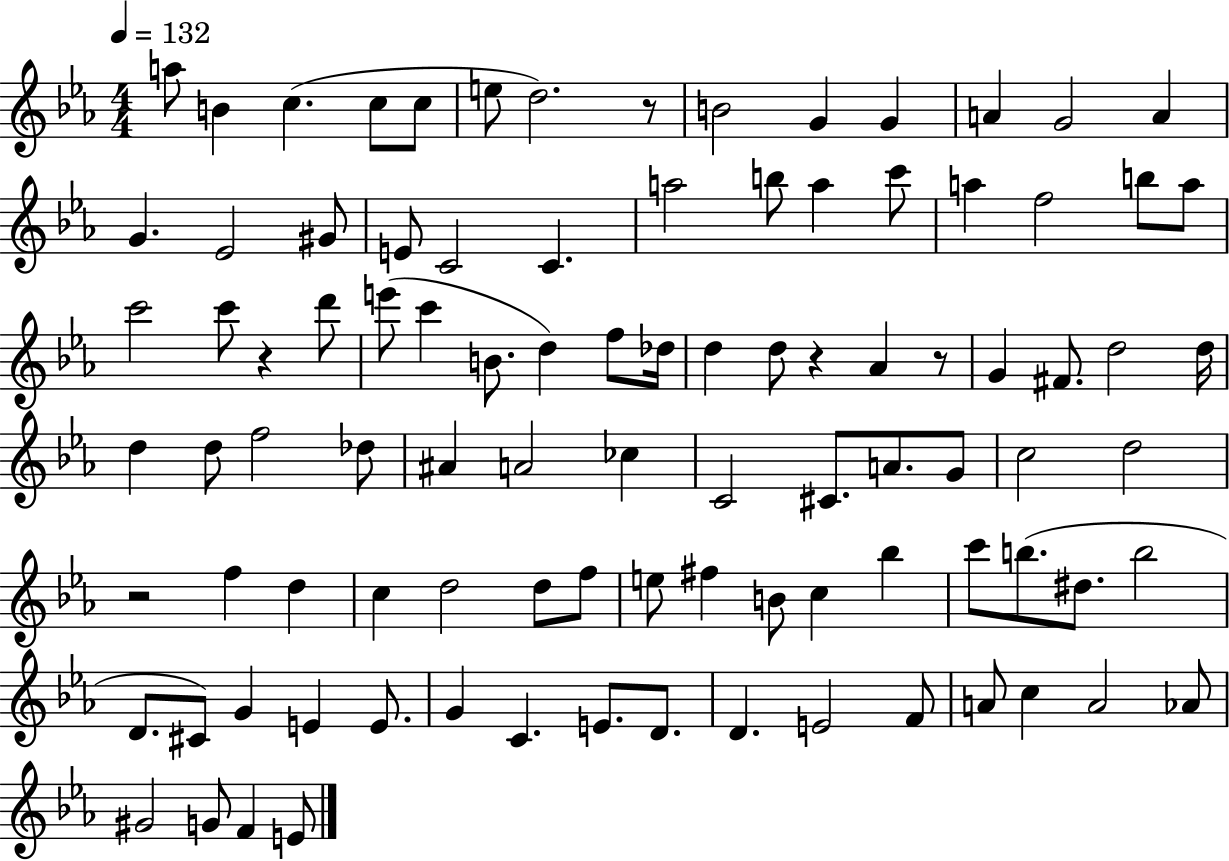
X:1
T:
M:4/4
L:1/8
Q:1/4=132
K:Eb
=a =B2 (c3 c c | =e d6) z | =B4 G2 G2 | =A2 G4 =A2 |
G3 E4 ^G | =E C4 C3 | =a4 =b =a2 c' | =a2 f4 =b =a |
c'4 c' z2 d' | (=e' c'2 =B3/2 d2) f _d/2 | d2 d z2 A2 z | G2 ^F3/2 d4 d/2 |
d2 d f4 _d | ^A2 =A4 _c2 | C4 ^C3/2 =A3/2 G | c4 d4 |
z4 f2 d2 | c2 d4 d f | =e ^f2 =B c2 _b2 | c' (=b3/2 ^d3/2 =b4 |
D3/2 ^C) G2 =E2 =E3/2 | G2 C3 =E3/2 D3/2 | D3 =E4 F | =A c2 =A4 _A |
^G4 =G F2 =E |]